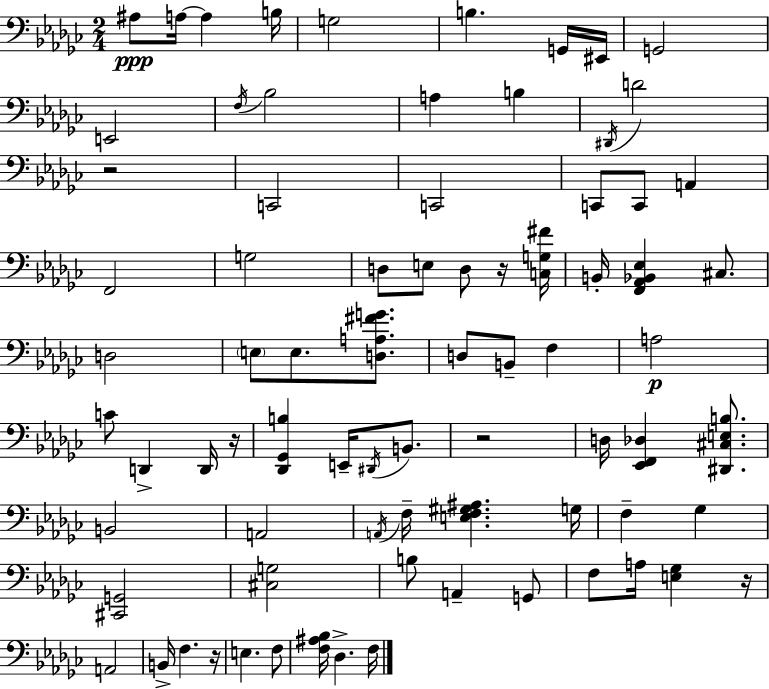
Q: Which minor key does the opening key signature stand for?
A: Eb minor